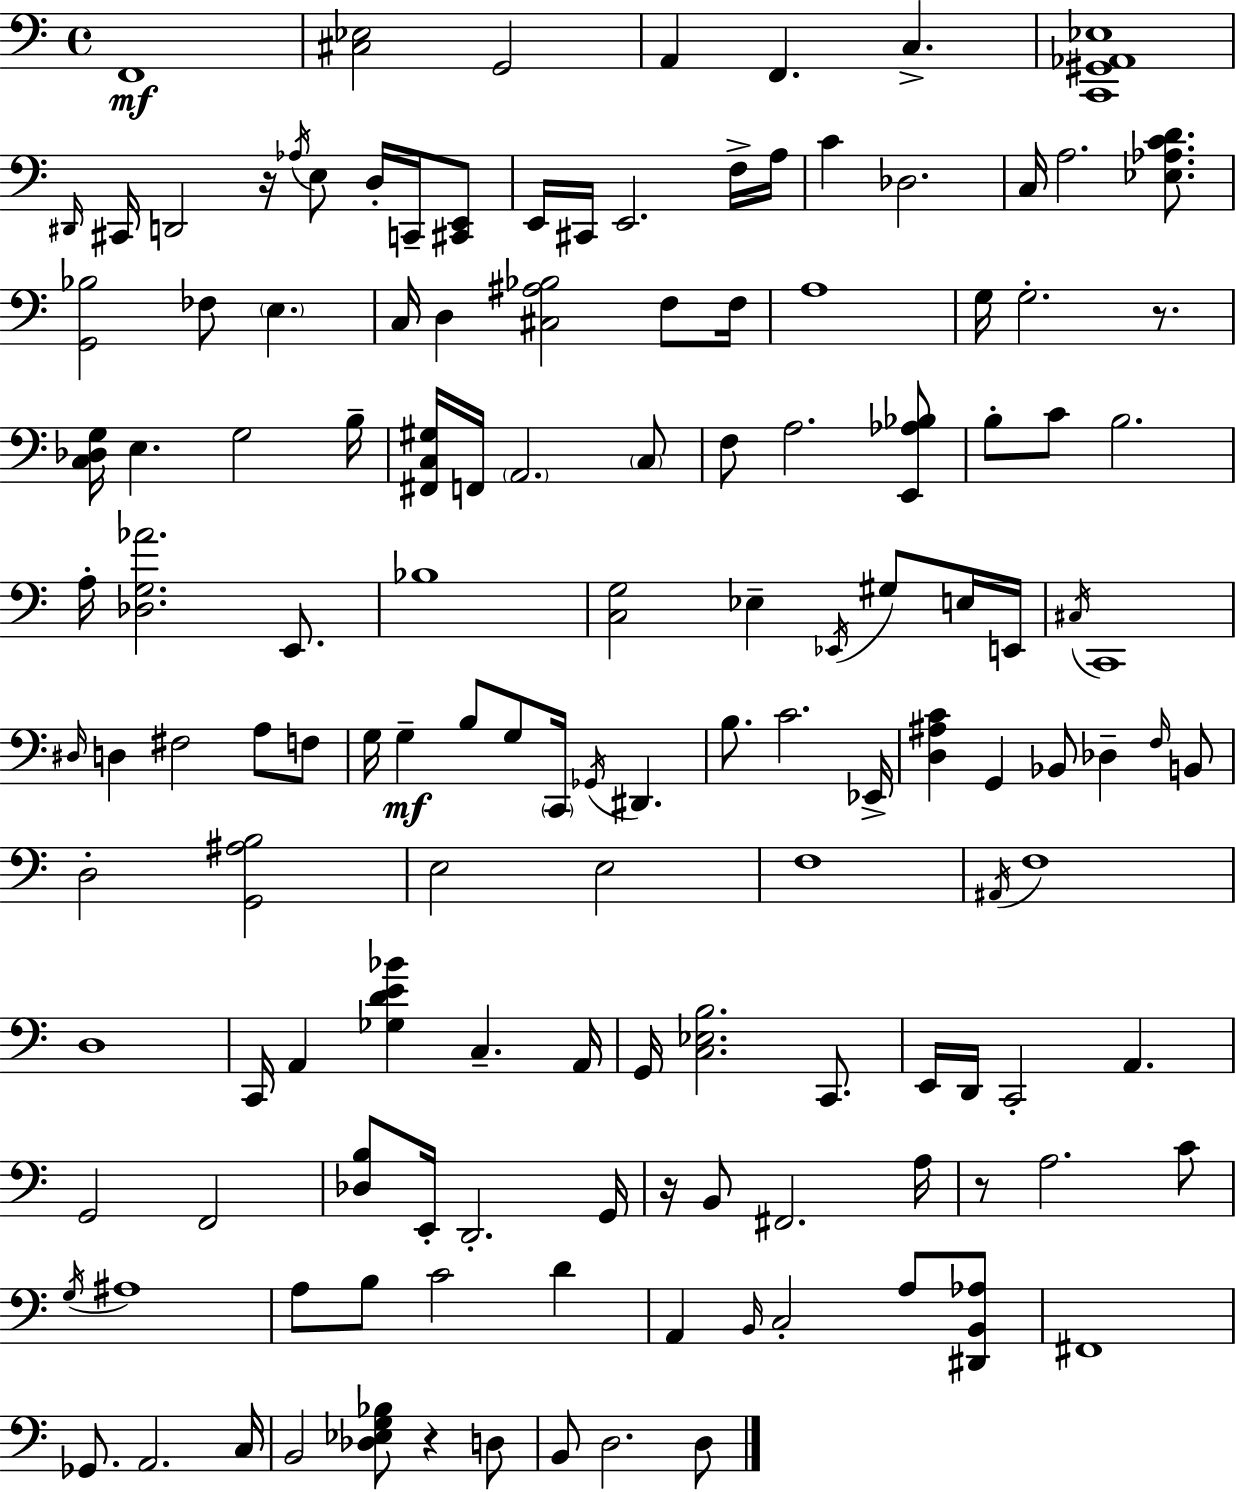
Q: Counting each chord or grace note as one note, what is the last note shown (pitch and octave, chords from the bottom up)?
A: D3